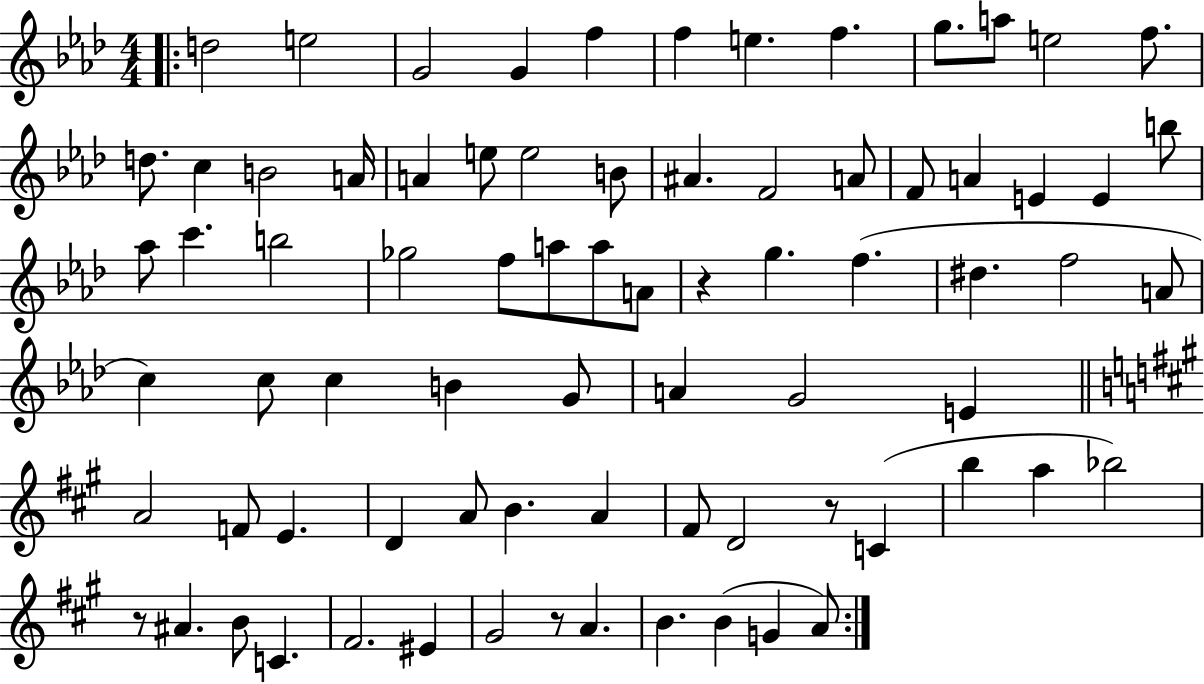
X:1
T:
M:4/4
L:1/8
K:Ab
|: =d4 =e4 | G4 G2 f2 | f2 =e3 f3 | g3/2 =a =e4 f3/2 |
=d3/2 c2 =B4 =A/2 | =A2 =e =e4 =B | ^A3 F4 =A | F =A2 =E2 =E2 =b |
a c'3 =b4 | _g4 f =a =a =A | z2 g3 (f3 | ^d3 f4 =A |
c2) c c2 =B2 G | =A2 G4 =E2 ||
K:A
A4 =F E3 | D2 A B3 A2 | F D4 z (=C2 | b2 a2 _b4) |
z ^A3 B =C3 | F6 ^E2 | G4 z A3 | B3 (B2 =G2 A) :|